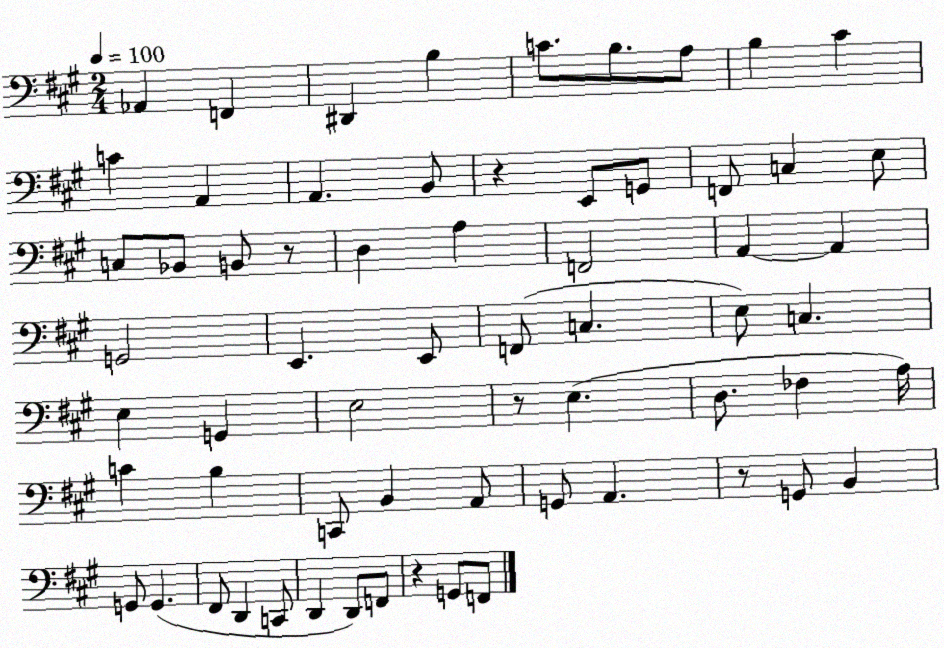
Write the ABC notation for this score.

X:1
T:
M:2/4
L:1/8
Q:1/4=100
K:A clef=bass
_A,,2 =F,,2 | ^D,,2 B,2 | =C3/2 B,3/2 A, | B,2 C2 |
=C2 A,,2 | A,,3 B,, | z2 E,, =G,, | =F,, =C,2 E, |
=C, _B,, =B,, z | D,2 A,2 | =F,,4 | A,,2- A,,2 |
=G,,4 | E,,3 E,, | (=F,, =C,3 | E,) =C,3 |
E,2 =G,,2 | E,4 | z (E,3 | D,3/2 _F,2 A,/2) |
=C2 B,2 | =C,, B,,2 A,, | =G,, A,,3 | z =G,, B,,2 |
=G,, (=G,,3 | F,, D,,2 =C,, | D,,2 D,,) =F,, | z2 =G,, =F,, |]